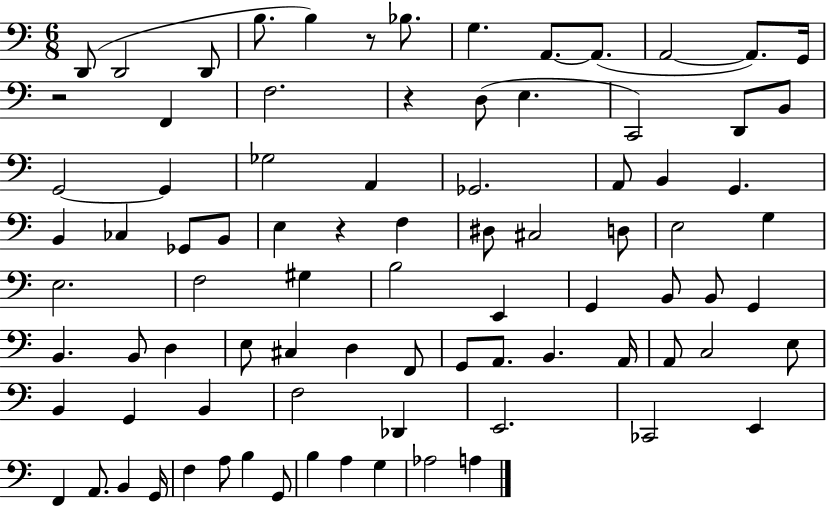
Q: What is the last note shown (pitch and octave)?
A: A3